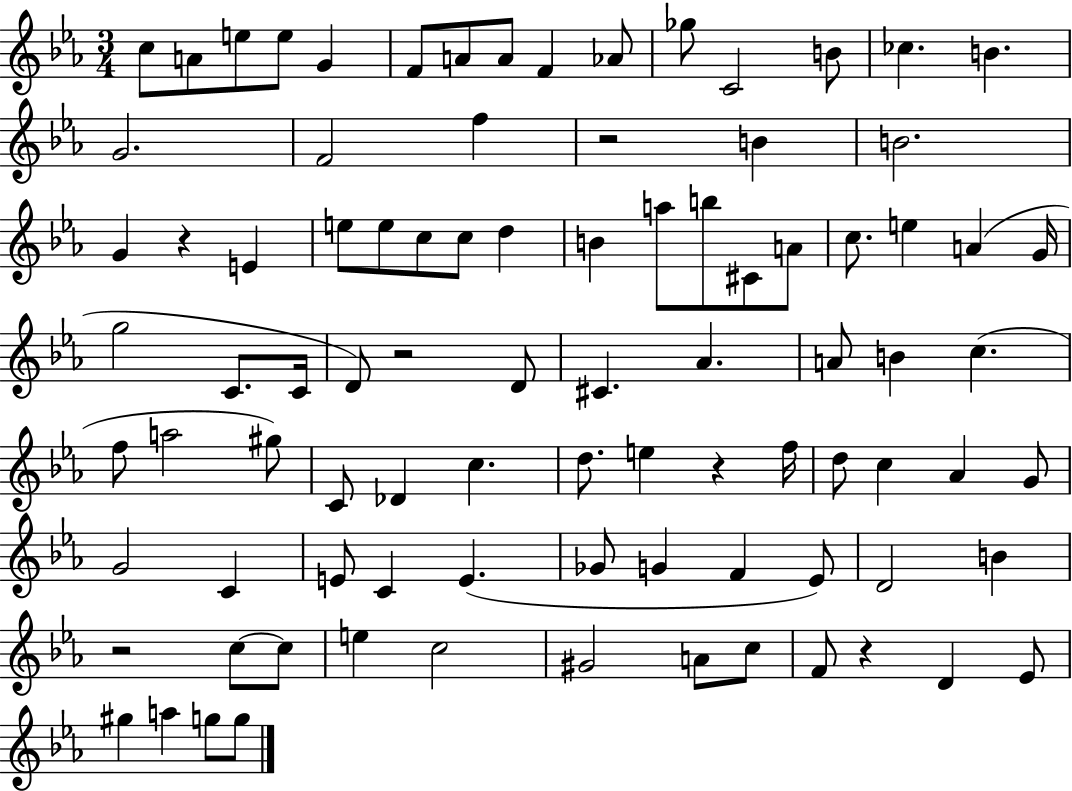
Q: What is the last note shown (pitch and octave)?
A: G5